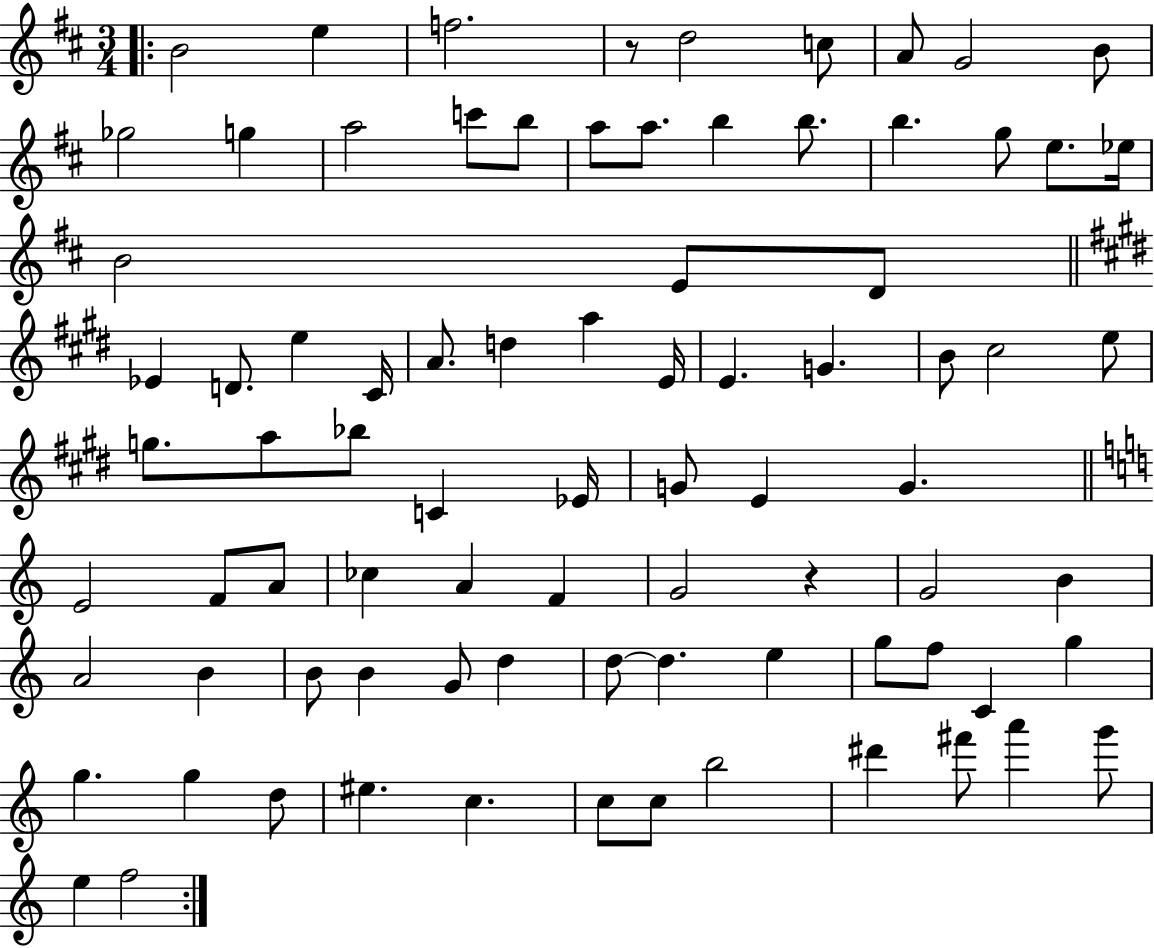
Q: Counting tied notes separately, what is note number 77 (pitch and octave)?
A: F#6